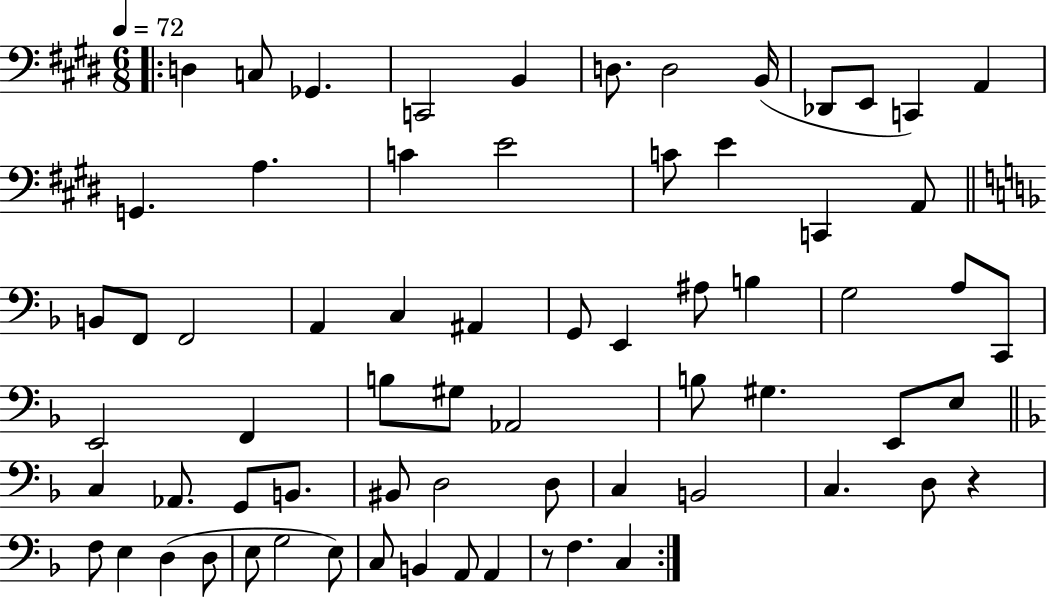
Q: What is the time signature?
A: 6/8